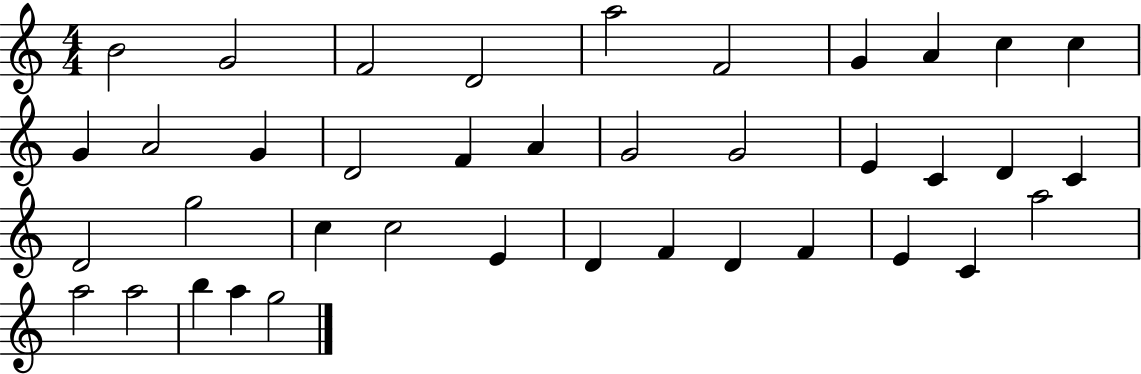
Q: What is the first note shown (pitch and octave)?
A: B4